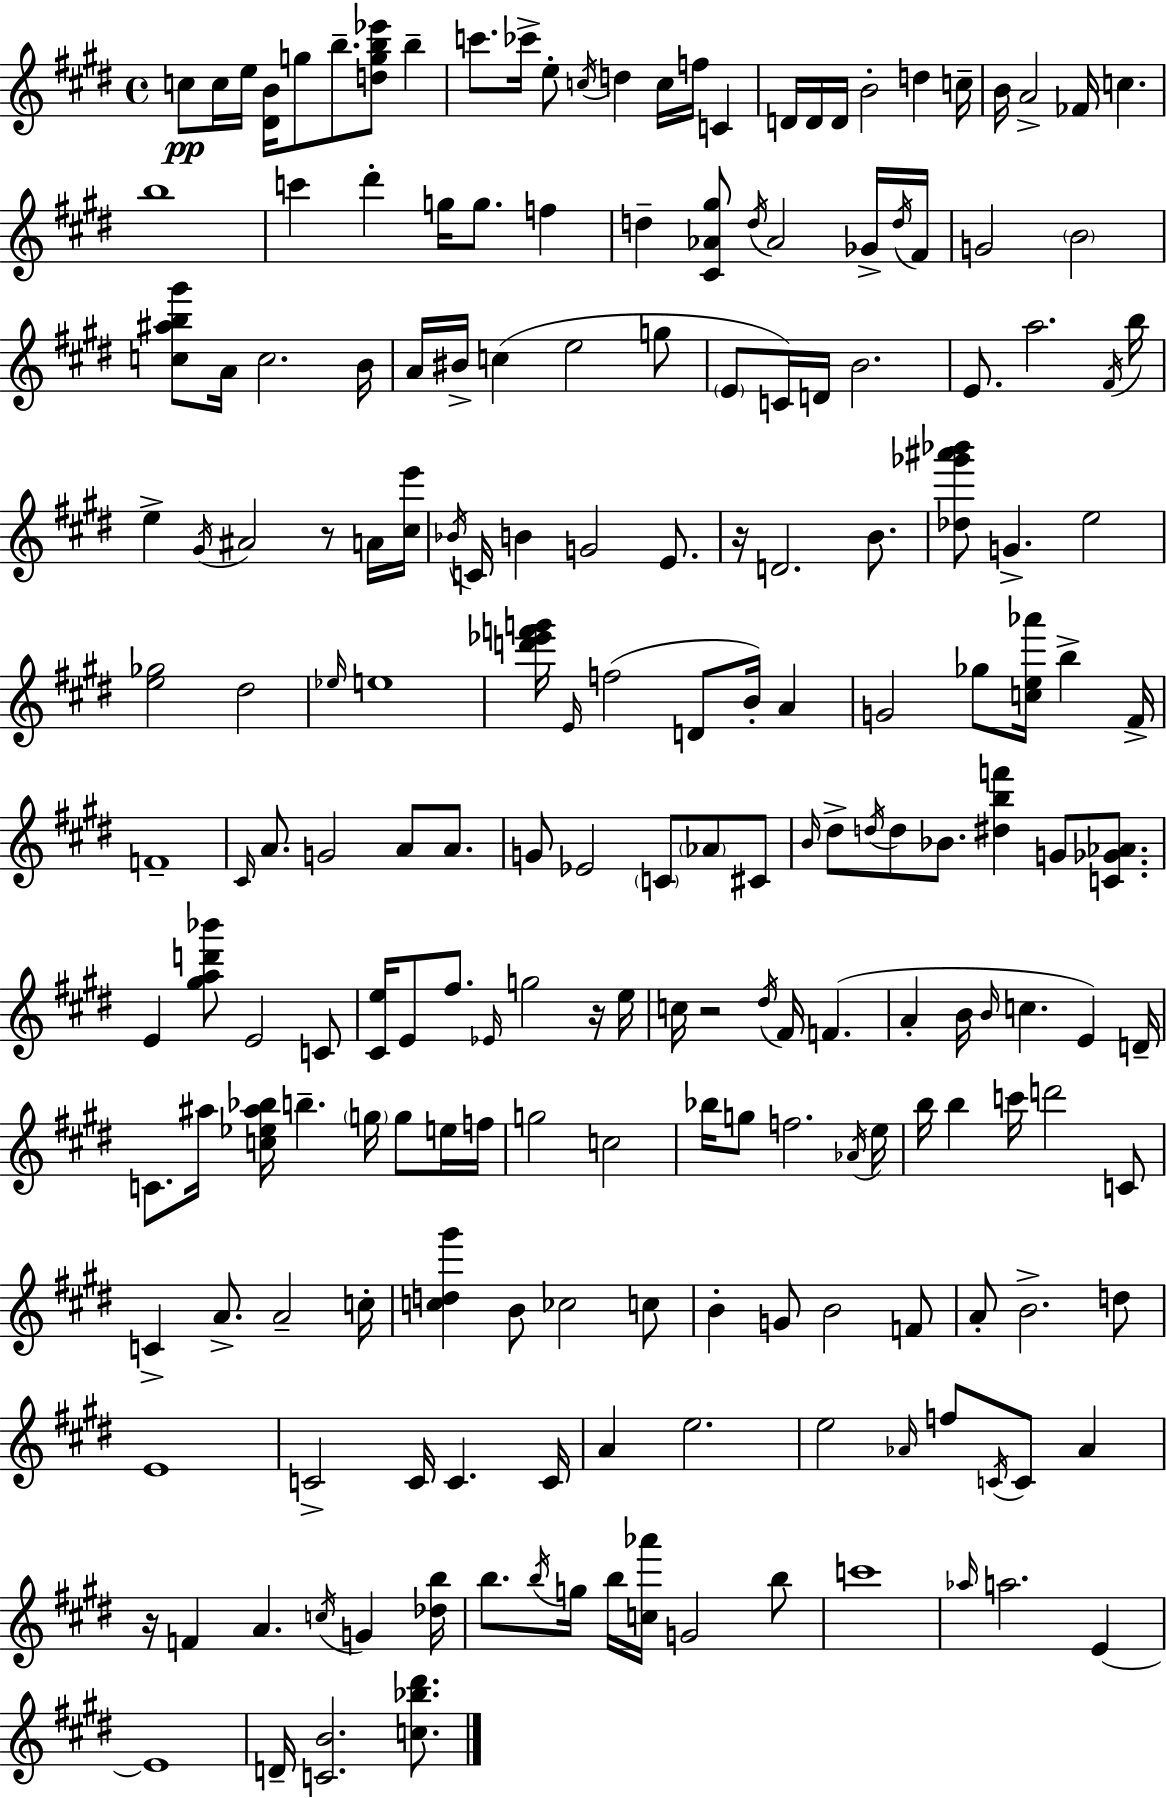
C5/e C5/s E5/s [D#4,B4]/s G5/e B5/e. [D5,G5,B5,Eb6]/e B5/q C6/e. Cb6/s E5/e {C5/s} D5/q C5/s F5/s C4/q D4/s D4/s D4/s B4/h D5/q C5/s B4/s A4/h Fb4/s C5/q. B5/w C6/q D#6/q G5/s G5/e. F5/q D5/q [C#4,Ab4,G#5]/e {D5/s} Ab4/h Gb4/s {D5/s} F#4/s G4/h B4/h [C5,A#5,B5,G#6]/e A4/s C5/h. B4/s A4/s B#4/s C5/q E5/h G5/e E4/e C4/s D4/s B4/h. E4/e. A5/h. {F#4/s} B5/s E5/q {G#4/s} A#4/h R/e A4/s [C#5,E6]/s {Bb4/s} C4/s B4/q G4/h E4/e. R/s D4/h. B4/e. [Db5,Gb6,A#6,Bb6]/e G4/q. E5/h [E5,Gb5]/h D#5/h {Eb5/s} E5/w [D6,Eb6,F6,G6]/s {E4/s} F5/h D4/e B4/s A4/q G4/h Gb5/e [C5,E5,Ab6]/s B5/q F#4/s F4/w {C#4/s} A4/e. G4/h A4/e A4/e. G4/e Eb4/h C4/e Ab4/e C#4/e {B4/s} D#5/e {D5/s} D5/e Bb4/e. [D#5,B5,F6]/q G4/e [C4,Gb4,Ab4]/e. E4/q [G#5,A5,D6,Bb6]/e E4/h C4/e [C#4,E5]/s E4/e F#5/e. {Eb4/s} G5/h R/s E5/s C5/s R/h {D#5/s} F#4/s F4/q. A4/q B4/s {B4/s} C5/q. E4/q D4/s C4/e. A#5/s [C5,Eb5,A#5,Bb5]/s B5/q. G5/s G5/e E5/s F5/s G5/h C5/h Bb5/s G5/e F5/h. {Ab4/s} E5/s B5/s B5/q C6/s D6/h C4/e C4/q A4/e. A4/h C5/s [C5,D5,G#6]/q B4/e Cb5/h C5/e B4/q G4/e B4/h F4/e A4/e B4/h. D5/e E4/w C4/h C4/s C4/q. C4/s A4/q E5/h. E5/h {Ab4/s} F5/e {C4/s} C4/e Ab4/q R/s F4/q A4/q. {C5/s} G4/q [Db5,B5]/s B5/e. {B5/s} G5/s B5/s [C5,Ab6]/s G4/h B5/e C6/w {Ab5/s} A5/h. E4/q E4/w D4/s [C4,B4]/h. [C5,Bb5,D#6]/e.